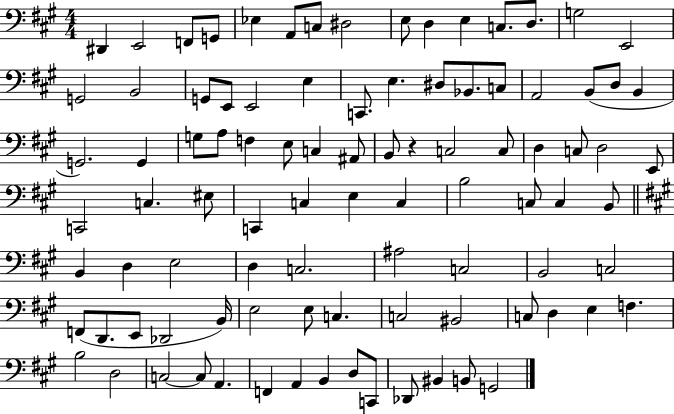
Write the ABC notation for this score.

X:1
T:
M:4/4
L:1/8
K:A clef=bass
^D,,2 E,,4 =F,, =G,, | _E,2 A,, =C, ^D,4 | E, D,2 E,2 =C,3/2 D,3/2 | =G,4 E,,4 |
=G,,4 B,,4 | =G,, E,, E,,4 E,2 | =C,,3/2 E,3 ^D, _B,,3/2 =C, | A,,4 (B,, D, B,,2 |
=G,,6) =G,,2 | =G, A, =F,2 E, =C,2 ^A,, | B,, z2 =C,4 =C, | D,2 =C, D,4 E,, |
=C,,4 =C,3 ^E, | =C,,2 =C,2 E,2 =C,2 | B,4 =C, =C,2 B,, ||
K:A clef=bass
B,,2 D,2 E,4 | D,2 =C,6 | ^A,4 =C,4 | B,,4 =C,4 |
(=F,, D,,3/2 E,, _D,,4 B,,/2) | E,4 E, =C,3 | =C,4 ^B,,4 | =C, D,2 E,2 =F,3 |
B,4 D,4 | =C,4- =C, A,,3 | =F,,2 A,,2 B,,2 D, =C,, | _D,, ^B,,2 =B,, =G,,4 |]